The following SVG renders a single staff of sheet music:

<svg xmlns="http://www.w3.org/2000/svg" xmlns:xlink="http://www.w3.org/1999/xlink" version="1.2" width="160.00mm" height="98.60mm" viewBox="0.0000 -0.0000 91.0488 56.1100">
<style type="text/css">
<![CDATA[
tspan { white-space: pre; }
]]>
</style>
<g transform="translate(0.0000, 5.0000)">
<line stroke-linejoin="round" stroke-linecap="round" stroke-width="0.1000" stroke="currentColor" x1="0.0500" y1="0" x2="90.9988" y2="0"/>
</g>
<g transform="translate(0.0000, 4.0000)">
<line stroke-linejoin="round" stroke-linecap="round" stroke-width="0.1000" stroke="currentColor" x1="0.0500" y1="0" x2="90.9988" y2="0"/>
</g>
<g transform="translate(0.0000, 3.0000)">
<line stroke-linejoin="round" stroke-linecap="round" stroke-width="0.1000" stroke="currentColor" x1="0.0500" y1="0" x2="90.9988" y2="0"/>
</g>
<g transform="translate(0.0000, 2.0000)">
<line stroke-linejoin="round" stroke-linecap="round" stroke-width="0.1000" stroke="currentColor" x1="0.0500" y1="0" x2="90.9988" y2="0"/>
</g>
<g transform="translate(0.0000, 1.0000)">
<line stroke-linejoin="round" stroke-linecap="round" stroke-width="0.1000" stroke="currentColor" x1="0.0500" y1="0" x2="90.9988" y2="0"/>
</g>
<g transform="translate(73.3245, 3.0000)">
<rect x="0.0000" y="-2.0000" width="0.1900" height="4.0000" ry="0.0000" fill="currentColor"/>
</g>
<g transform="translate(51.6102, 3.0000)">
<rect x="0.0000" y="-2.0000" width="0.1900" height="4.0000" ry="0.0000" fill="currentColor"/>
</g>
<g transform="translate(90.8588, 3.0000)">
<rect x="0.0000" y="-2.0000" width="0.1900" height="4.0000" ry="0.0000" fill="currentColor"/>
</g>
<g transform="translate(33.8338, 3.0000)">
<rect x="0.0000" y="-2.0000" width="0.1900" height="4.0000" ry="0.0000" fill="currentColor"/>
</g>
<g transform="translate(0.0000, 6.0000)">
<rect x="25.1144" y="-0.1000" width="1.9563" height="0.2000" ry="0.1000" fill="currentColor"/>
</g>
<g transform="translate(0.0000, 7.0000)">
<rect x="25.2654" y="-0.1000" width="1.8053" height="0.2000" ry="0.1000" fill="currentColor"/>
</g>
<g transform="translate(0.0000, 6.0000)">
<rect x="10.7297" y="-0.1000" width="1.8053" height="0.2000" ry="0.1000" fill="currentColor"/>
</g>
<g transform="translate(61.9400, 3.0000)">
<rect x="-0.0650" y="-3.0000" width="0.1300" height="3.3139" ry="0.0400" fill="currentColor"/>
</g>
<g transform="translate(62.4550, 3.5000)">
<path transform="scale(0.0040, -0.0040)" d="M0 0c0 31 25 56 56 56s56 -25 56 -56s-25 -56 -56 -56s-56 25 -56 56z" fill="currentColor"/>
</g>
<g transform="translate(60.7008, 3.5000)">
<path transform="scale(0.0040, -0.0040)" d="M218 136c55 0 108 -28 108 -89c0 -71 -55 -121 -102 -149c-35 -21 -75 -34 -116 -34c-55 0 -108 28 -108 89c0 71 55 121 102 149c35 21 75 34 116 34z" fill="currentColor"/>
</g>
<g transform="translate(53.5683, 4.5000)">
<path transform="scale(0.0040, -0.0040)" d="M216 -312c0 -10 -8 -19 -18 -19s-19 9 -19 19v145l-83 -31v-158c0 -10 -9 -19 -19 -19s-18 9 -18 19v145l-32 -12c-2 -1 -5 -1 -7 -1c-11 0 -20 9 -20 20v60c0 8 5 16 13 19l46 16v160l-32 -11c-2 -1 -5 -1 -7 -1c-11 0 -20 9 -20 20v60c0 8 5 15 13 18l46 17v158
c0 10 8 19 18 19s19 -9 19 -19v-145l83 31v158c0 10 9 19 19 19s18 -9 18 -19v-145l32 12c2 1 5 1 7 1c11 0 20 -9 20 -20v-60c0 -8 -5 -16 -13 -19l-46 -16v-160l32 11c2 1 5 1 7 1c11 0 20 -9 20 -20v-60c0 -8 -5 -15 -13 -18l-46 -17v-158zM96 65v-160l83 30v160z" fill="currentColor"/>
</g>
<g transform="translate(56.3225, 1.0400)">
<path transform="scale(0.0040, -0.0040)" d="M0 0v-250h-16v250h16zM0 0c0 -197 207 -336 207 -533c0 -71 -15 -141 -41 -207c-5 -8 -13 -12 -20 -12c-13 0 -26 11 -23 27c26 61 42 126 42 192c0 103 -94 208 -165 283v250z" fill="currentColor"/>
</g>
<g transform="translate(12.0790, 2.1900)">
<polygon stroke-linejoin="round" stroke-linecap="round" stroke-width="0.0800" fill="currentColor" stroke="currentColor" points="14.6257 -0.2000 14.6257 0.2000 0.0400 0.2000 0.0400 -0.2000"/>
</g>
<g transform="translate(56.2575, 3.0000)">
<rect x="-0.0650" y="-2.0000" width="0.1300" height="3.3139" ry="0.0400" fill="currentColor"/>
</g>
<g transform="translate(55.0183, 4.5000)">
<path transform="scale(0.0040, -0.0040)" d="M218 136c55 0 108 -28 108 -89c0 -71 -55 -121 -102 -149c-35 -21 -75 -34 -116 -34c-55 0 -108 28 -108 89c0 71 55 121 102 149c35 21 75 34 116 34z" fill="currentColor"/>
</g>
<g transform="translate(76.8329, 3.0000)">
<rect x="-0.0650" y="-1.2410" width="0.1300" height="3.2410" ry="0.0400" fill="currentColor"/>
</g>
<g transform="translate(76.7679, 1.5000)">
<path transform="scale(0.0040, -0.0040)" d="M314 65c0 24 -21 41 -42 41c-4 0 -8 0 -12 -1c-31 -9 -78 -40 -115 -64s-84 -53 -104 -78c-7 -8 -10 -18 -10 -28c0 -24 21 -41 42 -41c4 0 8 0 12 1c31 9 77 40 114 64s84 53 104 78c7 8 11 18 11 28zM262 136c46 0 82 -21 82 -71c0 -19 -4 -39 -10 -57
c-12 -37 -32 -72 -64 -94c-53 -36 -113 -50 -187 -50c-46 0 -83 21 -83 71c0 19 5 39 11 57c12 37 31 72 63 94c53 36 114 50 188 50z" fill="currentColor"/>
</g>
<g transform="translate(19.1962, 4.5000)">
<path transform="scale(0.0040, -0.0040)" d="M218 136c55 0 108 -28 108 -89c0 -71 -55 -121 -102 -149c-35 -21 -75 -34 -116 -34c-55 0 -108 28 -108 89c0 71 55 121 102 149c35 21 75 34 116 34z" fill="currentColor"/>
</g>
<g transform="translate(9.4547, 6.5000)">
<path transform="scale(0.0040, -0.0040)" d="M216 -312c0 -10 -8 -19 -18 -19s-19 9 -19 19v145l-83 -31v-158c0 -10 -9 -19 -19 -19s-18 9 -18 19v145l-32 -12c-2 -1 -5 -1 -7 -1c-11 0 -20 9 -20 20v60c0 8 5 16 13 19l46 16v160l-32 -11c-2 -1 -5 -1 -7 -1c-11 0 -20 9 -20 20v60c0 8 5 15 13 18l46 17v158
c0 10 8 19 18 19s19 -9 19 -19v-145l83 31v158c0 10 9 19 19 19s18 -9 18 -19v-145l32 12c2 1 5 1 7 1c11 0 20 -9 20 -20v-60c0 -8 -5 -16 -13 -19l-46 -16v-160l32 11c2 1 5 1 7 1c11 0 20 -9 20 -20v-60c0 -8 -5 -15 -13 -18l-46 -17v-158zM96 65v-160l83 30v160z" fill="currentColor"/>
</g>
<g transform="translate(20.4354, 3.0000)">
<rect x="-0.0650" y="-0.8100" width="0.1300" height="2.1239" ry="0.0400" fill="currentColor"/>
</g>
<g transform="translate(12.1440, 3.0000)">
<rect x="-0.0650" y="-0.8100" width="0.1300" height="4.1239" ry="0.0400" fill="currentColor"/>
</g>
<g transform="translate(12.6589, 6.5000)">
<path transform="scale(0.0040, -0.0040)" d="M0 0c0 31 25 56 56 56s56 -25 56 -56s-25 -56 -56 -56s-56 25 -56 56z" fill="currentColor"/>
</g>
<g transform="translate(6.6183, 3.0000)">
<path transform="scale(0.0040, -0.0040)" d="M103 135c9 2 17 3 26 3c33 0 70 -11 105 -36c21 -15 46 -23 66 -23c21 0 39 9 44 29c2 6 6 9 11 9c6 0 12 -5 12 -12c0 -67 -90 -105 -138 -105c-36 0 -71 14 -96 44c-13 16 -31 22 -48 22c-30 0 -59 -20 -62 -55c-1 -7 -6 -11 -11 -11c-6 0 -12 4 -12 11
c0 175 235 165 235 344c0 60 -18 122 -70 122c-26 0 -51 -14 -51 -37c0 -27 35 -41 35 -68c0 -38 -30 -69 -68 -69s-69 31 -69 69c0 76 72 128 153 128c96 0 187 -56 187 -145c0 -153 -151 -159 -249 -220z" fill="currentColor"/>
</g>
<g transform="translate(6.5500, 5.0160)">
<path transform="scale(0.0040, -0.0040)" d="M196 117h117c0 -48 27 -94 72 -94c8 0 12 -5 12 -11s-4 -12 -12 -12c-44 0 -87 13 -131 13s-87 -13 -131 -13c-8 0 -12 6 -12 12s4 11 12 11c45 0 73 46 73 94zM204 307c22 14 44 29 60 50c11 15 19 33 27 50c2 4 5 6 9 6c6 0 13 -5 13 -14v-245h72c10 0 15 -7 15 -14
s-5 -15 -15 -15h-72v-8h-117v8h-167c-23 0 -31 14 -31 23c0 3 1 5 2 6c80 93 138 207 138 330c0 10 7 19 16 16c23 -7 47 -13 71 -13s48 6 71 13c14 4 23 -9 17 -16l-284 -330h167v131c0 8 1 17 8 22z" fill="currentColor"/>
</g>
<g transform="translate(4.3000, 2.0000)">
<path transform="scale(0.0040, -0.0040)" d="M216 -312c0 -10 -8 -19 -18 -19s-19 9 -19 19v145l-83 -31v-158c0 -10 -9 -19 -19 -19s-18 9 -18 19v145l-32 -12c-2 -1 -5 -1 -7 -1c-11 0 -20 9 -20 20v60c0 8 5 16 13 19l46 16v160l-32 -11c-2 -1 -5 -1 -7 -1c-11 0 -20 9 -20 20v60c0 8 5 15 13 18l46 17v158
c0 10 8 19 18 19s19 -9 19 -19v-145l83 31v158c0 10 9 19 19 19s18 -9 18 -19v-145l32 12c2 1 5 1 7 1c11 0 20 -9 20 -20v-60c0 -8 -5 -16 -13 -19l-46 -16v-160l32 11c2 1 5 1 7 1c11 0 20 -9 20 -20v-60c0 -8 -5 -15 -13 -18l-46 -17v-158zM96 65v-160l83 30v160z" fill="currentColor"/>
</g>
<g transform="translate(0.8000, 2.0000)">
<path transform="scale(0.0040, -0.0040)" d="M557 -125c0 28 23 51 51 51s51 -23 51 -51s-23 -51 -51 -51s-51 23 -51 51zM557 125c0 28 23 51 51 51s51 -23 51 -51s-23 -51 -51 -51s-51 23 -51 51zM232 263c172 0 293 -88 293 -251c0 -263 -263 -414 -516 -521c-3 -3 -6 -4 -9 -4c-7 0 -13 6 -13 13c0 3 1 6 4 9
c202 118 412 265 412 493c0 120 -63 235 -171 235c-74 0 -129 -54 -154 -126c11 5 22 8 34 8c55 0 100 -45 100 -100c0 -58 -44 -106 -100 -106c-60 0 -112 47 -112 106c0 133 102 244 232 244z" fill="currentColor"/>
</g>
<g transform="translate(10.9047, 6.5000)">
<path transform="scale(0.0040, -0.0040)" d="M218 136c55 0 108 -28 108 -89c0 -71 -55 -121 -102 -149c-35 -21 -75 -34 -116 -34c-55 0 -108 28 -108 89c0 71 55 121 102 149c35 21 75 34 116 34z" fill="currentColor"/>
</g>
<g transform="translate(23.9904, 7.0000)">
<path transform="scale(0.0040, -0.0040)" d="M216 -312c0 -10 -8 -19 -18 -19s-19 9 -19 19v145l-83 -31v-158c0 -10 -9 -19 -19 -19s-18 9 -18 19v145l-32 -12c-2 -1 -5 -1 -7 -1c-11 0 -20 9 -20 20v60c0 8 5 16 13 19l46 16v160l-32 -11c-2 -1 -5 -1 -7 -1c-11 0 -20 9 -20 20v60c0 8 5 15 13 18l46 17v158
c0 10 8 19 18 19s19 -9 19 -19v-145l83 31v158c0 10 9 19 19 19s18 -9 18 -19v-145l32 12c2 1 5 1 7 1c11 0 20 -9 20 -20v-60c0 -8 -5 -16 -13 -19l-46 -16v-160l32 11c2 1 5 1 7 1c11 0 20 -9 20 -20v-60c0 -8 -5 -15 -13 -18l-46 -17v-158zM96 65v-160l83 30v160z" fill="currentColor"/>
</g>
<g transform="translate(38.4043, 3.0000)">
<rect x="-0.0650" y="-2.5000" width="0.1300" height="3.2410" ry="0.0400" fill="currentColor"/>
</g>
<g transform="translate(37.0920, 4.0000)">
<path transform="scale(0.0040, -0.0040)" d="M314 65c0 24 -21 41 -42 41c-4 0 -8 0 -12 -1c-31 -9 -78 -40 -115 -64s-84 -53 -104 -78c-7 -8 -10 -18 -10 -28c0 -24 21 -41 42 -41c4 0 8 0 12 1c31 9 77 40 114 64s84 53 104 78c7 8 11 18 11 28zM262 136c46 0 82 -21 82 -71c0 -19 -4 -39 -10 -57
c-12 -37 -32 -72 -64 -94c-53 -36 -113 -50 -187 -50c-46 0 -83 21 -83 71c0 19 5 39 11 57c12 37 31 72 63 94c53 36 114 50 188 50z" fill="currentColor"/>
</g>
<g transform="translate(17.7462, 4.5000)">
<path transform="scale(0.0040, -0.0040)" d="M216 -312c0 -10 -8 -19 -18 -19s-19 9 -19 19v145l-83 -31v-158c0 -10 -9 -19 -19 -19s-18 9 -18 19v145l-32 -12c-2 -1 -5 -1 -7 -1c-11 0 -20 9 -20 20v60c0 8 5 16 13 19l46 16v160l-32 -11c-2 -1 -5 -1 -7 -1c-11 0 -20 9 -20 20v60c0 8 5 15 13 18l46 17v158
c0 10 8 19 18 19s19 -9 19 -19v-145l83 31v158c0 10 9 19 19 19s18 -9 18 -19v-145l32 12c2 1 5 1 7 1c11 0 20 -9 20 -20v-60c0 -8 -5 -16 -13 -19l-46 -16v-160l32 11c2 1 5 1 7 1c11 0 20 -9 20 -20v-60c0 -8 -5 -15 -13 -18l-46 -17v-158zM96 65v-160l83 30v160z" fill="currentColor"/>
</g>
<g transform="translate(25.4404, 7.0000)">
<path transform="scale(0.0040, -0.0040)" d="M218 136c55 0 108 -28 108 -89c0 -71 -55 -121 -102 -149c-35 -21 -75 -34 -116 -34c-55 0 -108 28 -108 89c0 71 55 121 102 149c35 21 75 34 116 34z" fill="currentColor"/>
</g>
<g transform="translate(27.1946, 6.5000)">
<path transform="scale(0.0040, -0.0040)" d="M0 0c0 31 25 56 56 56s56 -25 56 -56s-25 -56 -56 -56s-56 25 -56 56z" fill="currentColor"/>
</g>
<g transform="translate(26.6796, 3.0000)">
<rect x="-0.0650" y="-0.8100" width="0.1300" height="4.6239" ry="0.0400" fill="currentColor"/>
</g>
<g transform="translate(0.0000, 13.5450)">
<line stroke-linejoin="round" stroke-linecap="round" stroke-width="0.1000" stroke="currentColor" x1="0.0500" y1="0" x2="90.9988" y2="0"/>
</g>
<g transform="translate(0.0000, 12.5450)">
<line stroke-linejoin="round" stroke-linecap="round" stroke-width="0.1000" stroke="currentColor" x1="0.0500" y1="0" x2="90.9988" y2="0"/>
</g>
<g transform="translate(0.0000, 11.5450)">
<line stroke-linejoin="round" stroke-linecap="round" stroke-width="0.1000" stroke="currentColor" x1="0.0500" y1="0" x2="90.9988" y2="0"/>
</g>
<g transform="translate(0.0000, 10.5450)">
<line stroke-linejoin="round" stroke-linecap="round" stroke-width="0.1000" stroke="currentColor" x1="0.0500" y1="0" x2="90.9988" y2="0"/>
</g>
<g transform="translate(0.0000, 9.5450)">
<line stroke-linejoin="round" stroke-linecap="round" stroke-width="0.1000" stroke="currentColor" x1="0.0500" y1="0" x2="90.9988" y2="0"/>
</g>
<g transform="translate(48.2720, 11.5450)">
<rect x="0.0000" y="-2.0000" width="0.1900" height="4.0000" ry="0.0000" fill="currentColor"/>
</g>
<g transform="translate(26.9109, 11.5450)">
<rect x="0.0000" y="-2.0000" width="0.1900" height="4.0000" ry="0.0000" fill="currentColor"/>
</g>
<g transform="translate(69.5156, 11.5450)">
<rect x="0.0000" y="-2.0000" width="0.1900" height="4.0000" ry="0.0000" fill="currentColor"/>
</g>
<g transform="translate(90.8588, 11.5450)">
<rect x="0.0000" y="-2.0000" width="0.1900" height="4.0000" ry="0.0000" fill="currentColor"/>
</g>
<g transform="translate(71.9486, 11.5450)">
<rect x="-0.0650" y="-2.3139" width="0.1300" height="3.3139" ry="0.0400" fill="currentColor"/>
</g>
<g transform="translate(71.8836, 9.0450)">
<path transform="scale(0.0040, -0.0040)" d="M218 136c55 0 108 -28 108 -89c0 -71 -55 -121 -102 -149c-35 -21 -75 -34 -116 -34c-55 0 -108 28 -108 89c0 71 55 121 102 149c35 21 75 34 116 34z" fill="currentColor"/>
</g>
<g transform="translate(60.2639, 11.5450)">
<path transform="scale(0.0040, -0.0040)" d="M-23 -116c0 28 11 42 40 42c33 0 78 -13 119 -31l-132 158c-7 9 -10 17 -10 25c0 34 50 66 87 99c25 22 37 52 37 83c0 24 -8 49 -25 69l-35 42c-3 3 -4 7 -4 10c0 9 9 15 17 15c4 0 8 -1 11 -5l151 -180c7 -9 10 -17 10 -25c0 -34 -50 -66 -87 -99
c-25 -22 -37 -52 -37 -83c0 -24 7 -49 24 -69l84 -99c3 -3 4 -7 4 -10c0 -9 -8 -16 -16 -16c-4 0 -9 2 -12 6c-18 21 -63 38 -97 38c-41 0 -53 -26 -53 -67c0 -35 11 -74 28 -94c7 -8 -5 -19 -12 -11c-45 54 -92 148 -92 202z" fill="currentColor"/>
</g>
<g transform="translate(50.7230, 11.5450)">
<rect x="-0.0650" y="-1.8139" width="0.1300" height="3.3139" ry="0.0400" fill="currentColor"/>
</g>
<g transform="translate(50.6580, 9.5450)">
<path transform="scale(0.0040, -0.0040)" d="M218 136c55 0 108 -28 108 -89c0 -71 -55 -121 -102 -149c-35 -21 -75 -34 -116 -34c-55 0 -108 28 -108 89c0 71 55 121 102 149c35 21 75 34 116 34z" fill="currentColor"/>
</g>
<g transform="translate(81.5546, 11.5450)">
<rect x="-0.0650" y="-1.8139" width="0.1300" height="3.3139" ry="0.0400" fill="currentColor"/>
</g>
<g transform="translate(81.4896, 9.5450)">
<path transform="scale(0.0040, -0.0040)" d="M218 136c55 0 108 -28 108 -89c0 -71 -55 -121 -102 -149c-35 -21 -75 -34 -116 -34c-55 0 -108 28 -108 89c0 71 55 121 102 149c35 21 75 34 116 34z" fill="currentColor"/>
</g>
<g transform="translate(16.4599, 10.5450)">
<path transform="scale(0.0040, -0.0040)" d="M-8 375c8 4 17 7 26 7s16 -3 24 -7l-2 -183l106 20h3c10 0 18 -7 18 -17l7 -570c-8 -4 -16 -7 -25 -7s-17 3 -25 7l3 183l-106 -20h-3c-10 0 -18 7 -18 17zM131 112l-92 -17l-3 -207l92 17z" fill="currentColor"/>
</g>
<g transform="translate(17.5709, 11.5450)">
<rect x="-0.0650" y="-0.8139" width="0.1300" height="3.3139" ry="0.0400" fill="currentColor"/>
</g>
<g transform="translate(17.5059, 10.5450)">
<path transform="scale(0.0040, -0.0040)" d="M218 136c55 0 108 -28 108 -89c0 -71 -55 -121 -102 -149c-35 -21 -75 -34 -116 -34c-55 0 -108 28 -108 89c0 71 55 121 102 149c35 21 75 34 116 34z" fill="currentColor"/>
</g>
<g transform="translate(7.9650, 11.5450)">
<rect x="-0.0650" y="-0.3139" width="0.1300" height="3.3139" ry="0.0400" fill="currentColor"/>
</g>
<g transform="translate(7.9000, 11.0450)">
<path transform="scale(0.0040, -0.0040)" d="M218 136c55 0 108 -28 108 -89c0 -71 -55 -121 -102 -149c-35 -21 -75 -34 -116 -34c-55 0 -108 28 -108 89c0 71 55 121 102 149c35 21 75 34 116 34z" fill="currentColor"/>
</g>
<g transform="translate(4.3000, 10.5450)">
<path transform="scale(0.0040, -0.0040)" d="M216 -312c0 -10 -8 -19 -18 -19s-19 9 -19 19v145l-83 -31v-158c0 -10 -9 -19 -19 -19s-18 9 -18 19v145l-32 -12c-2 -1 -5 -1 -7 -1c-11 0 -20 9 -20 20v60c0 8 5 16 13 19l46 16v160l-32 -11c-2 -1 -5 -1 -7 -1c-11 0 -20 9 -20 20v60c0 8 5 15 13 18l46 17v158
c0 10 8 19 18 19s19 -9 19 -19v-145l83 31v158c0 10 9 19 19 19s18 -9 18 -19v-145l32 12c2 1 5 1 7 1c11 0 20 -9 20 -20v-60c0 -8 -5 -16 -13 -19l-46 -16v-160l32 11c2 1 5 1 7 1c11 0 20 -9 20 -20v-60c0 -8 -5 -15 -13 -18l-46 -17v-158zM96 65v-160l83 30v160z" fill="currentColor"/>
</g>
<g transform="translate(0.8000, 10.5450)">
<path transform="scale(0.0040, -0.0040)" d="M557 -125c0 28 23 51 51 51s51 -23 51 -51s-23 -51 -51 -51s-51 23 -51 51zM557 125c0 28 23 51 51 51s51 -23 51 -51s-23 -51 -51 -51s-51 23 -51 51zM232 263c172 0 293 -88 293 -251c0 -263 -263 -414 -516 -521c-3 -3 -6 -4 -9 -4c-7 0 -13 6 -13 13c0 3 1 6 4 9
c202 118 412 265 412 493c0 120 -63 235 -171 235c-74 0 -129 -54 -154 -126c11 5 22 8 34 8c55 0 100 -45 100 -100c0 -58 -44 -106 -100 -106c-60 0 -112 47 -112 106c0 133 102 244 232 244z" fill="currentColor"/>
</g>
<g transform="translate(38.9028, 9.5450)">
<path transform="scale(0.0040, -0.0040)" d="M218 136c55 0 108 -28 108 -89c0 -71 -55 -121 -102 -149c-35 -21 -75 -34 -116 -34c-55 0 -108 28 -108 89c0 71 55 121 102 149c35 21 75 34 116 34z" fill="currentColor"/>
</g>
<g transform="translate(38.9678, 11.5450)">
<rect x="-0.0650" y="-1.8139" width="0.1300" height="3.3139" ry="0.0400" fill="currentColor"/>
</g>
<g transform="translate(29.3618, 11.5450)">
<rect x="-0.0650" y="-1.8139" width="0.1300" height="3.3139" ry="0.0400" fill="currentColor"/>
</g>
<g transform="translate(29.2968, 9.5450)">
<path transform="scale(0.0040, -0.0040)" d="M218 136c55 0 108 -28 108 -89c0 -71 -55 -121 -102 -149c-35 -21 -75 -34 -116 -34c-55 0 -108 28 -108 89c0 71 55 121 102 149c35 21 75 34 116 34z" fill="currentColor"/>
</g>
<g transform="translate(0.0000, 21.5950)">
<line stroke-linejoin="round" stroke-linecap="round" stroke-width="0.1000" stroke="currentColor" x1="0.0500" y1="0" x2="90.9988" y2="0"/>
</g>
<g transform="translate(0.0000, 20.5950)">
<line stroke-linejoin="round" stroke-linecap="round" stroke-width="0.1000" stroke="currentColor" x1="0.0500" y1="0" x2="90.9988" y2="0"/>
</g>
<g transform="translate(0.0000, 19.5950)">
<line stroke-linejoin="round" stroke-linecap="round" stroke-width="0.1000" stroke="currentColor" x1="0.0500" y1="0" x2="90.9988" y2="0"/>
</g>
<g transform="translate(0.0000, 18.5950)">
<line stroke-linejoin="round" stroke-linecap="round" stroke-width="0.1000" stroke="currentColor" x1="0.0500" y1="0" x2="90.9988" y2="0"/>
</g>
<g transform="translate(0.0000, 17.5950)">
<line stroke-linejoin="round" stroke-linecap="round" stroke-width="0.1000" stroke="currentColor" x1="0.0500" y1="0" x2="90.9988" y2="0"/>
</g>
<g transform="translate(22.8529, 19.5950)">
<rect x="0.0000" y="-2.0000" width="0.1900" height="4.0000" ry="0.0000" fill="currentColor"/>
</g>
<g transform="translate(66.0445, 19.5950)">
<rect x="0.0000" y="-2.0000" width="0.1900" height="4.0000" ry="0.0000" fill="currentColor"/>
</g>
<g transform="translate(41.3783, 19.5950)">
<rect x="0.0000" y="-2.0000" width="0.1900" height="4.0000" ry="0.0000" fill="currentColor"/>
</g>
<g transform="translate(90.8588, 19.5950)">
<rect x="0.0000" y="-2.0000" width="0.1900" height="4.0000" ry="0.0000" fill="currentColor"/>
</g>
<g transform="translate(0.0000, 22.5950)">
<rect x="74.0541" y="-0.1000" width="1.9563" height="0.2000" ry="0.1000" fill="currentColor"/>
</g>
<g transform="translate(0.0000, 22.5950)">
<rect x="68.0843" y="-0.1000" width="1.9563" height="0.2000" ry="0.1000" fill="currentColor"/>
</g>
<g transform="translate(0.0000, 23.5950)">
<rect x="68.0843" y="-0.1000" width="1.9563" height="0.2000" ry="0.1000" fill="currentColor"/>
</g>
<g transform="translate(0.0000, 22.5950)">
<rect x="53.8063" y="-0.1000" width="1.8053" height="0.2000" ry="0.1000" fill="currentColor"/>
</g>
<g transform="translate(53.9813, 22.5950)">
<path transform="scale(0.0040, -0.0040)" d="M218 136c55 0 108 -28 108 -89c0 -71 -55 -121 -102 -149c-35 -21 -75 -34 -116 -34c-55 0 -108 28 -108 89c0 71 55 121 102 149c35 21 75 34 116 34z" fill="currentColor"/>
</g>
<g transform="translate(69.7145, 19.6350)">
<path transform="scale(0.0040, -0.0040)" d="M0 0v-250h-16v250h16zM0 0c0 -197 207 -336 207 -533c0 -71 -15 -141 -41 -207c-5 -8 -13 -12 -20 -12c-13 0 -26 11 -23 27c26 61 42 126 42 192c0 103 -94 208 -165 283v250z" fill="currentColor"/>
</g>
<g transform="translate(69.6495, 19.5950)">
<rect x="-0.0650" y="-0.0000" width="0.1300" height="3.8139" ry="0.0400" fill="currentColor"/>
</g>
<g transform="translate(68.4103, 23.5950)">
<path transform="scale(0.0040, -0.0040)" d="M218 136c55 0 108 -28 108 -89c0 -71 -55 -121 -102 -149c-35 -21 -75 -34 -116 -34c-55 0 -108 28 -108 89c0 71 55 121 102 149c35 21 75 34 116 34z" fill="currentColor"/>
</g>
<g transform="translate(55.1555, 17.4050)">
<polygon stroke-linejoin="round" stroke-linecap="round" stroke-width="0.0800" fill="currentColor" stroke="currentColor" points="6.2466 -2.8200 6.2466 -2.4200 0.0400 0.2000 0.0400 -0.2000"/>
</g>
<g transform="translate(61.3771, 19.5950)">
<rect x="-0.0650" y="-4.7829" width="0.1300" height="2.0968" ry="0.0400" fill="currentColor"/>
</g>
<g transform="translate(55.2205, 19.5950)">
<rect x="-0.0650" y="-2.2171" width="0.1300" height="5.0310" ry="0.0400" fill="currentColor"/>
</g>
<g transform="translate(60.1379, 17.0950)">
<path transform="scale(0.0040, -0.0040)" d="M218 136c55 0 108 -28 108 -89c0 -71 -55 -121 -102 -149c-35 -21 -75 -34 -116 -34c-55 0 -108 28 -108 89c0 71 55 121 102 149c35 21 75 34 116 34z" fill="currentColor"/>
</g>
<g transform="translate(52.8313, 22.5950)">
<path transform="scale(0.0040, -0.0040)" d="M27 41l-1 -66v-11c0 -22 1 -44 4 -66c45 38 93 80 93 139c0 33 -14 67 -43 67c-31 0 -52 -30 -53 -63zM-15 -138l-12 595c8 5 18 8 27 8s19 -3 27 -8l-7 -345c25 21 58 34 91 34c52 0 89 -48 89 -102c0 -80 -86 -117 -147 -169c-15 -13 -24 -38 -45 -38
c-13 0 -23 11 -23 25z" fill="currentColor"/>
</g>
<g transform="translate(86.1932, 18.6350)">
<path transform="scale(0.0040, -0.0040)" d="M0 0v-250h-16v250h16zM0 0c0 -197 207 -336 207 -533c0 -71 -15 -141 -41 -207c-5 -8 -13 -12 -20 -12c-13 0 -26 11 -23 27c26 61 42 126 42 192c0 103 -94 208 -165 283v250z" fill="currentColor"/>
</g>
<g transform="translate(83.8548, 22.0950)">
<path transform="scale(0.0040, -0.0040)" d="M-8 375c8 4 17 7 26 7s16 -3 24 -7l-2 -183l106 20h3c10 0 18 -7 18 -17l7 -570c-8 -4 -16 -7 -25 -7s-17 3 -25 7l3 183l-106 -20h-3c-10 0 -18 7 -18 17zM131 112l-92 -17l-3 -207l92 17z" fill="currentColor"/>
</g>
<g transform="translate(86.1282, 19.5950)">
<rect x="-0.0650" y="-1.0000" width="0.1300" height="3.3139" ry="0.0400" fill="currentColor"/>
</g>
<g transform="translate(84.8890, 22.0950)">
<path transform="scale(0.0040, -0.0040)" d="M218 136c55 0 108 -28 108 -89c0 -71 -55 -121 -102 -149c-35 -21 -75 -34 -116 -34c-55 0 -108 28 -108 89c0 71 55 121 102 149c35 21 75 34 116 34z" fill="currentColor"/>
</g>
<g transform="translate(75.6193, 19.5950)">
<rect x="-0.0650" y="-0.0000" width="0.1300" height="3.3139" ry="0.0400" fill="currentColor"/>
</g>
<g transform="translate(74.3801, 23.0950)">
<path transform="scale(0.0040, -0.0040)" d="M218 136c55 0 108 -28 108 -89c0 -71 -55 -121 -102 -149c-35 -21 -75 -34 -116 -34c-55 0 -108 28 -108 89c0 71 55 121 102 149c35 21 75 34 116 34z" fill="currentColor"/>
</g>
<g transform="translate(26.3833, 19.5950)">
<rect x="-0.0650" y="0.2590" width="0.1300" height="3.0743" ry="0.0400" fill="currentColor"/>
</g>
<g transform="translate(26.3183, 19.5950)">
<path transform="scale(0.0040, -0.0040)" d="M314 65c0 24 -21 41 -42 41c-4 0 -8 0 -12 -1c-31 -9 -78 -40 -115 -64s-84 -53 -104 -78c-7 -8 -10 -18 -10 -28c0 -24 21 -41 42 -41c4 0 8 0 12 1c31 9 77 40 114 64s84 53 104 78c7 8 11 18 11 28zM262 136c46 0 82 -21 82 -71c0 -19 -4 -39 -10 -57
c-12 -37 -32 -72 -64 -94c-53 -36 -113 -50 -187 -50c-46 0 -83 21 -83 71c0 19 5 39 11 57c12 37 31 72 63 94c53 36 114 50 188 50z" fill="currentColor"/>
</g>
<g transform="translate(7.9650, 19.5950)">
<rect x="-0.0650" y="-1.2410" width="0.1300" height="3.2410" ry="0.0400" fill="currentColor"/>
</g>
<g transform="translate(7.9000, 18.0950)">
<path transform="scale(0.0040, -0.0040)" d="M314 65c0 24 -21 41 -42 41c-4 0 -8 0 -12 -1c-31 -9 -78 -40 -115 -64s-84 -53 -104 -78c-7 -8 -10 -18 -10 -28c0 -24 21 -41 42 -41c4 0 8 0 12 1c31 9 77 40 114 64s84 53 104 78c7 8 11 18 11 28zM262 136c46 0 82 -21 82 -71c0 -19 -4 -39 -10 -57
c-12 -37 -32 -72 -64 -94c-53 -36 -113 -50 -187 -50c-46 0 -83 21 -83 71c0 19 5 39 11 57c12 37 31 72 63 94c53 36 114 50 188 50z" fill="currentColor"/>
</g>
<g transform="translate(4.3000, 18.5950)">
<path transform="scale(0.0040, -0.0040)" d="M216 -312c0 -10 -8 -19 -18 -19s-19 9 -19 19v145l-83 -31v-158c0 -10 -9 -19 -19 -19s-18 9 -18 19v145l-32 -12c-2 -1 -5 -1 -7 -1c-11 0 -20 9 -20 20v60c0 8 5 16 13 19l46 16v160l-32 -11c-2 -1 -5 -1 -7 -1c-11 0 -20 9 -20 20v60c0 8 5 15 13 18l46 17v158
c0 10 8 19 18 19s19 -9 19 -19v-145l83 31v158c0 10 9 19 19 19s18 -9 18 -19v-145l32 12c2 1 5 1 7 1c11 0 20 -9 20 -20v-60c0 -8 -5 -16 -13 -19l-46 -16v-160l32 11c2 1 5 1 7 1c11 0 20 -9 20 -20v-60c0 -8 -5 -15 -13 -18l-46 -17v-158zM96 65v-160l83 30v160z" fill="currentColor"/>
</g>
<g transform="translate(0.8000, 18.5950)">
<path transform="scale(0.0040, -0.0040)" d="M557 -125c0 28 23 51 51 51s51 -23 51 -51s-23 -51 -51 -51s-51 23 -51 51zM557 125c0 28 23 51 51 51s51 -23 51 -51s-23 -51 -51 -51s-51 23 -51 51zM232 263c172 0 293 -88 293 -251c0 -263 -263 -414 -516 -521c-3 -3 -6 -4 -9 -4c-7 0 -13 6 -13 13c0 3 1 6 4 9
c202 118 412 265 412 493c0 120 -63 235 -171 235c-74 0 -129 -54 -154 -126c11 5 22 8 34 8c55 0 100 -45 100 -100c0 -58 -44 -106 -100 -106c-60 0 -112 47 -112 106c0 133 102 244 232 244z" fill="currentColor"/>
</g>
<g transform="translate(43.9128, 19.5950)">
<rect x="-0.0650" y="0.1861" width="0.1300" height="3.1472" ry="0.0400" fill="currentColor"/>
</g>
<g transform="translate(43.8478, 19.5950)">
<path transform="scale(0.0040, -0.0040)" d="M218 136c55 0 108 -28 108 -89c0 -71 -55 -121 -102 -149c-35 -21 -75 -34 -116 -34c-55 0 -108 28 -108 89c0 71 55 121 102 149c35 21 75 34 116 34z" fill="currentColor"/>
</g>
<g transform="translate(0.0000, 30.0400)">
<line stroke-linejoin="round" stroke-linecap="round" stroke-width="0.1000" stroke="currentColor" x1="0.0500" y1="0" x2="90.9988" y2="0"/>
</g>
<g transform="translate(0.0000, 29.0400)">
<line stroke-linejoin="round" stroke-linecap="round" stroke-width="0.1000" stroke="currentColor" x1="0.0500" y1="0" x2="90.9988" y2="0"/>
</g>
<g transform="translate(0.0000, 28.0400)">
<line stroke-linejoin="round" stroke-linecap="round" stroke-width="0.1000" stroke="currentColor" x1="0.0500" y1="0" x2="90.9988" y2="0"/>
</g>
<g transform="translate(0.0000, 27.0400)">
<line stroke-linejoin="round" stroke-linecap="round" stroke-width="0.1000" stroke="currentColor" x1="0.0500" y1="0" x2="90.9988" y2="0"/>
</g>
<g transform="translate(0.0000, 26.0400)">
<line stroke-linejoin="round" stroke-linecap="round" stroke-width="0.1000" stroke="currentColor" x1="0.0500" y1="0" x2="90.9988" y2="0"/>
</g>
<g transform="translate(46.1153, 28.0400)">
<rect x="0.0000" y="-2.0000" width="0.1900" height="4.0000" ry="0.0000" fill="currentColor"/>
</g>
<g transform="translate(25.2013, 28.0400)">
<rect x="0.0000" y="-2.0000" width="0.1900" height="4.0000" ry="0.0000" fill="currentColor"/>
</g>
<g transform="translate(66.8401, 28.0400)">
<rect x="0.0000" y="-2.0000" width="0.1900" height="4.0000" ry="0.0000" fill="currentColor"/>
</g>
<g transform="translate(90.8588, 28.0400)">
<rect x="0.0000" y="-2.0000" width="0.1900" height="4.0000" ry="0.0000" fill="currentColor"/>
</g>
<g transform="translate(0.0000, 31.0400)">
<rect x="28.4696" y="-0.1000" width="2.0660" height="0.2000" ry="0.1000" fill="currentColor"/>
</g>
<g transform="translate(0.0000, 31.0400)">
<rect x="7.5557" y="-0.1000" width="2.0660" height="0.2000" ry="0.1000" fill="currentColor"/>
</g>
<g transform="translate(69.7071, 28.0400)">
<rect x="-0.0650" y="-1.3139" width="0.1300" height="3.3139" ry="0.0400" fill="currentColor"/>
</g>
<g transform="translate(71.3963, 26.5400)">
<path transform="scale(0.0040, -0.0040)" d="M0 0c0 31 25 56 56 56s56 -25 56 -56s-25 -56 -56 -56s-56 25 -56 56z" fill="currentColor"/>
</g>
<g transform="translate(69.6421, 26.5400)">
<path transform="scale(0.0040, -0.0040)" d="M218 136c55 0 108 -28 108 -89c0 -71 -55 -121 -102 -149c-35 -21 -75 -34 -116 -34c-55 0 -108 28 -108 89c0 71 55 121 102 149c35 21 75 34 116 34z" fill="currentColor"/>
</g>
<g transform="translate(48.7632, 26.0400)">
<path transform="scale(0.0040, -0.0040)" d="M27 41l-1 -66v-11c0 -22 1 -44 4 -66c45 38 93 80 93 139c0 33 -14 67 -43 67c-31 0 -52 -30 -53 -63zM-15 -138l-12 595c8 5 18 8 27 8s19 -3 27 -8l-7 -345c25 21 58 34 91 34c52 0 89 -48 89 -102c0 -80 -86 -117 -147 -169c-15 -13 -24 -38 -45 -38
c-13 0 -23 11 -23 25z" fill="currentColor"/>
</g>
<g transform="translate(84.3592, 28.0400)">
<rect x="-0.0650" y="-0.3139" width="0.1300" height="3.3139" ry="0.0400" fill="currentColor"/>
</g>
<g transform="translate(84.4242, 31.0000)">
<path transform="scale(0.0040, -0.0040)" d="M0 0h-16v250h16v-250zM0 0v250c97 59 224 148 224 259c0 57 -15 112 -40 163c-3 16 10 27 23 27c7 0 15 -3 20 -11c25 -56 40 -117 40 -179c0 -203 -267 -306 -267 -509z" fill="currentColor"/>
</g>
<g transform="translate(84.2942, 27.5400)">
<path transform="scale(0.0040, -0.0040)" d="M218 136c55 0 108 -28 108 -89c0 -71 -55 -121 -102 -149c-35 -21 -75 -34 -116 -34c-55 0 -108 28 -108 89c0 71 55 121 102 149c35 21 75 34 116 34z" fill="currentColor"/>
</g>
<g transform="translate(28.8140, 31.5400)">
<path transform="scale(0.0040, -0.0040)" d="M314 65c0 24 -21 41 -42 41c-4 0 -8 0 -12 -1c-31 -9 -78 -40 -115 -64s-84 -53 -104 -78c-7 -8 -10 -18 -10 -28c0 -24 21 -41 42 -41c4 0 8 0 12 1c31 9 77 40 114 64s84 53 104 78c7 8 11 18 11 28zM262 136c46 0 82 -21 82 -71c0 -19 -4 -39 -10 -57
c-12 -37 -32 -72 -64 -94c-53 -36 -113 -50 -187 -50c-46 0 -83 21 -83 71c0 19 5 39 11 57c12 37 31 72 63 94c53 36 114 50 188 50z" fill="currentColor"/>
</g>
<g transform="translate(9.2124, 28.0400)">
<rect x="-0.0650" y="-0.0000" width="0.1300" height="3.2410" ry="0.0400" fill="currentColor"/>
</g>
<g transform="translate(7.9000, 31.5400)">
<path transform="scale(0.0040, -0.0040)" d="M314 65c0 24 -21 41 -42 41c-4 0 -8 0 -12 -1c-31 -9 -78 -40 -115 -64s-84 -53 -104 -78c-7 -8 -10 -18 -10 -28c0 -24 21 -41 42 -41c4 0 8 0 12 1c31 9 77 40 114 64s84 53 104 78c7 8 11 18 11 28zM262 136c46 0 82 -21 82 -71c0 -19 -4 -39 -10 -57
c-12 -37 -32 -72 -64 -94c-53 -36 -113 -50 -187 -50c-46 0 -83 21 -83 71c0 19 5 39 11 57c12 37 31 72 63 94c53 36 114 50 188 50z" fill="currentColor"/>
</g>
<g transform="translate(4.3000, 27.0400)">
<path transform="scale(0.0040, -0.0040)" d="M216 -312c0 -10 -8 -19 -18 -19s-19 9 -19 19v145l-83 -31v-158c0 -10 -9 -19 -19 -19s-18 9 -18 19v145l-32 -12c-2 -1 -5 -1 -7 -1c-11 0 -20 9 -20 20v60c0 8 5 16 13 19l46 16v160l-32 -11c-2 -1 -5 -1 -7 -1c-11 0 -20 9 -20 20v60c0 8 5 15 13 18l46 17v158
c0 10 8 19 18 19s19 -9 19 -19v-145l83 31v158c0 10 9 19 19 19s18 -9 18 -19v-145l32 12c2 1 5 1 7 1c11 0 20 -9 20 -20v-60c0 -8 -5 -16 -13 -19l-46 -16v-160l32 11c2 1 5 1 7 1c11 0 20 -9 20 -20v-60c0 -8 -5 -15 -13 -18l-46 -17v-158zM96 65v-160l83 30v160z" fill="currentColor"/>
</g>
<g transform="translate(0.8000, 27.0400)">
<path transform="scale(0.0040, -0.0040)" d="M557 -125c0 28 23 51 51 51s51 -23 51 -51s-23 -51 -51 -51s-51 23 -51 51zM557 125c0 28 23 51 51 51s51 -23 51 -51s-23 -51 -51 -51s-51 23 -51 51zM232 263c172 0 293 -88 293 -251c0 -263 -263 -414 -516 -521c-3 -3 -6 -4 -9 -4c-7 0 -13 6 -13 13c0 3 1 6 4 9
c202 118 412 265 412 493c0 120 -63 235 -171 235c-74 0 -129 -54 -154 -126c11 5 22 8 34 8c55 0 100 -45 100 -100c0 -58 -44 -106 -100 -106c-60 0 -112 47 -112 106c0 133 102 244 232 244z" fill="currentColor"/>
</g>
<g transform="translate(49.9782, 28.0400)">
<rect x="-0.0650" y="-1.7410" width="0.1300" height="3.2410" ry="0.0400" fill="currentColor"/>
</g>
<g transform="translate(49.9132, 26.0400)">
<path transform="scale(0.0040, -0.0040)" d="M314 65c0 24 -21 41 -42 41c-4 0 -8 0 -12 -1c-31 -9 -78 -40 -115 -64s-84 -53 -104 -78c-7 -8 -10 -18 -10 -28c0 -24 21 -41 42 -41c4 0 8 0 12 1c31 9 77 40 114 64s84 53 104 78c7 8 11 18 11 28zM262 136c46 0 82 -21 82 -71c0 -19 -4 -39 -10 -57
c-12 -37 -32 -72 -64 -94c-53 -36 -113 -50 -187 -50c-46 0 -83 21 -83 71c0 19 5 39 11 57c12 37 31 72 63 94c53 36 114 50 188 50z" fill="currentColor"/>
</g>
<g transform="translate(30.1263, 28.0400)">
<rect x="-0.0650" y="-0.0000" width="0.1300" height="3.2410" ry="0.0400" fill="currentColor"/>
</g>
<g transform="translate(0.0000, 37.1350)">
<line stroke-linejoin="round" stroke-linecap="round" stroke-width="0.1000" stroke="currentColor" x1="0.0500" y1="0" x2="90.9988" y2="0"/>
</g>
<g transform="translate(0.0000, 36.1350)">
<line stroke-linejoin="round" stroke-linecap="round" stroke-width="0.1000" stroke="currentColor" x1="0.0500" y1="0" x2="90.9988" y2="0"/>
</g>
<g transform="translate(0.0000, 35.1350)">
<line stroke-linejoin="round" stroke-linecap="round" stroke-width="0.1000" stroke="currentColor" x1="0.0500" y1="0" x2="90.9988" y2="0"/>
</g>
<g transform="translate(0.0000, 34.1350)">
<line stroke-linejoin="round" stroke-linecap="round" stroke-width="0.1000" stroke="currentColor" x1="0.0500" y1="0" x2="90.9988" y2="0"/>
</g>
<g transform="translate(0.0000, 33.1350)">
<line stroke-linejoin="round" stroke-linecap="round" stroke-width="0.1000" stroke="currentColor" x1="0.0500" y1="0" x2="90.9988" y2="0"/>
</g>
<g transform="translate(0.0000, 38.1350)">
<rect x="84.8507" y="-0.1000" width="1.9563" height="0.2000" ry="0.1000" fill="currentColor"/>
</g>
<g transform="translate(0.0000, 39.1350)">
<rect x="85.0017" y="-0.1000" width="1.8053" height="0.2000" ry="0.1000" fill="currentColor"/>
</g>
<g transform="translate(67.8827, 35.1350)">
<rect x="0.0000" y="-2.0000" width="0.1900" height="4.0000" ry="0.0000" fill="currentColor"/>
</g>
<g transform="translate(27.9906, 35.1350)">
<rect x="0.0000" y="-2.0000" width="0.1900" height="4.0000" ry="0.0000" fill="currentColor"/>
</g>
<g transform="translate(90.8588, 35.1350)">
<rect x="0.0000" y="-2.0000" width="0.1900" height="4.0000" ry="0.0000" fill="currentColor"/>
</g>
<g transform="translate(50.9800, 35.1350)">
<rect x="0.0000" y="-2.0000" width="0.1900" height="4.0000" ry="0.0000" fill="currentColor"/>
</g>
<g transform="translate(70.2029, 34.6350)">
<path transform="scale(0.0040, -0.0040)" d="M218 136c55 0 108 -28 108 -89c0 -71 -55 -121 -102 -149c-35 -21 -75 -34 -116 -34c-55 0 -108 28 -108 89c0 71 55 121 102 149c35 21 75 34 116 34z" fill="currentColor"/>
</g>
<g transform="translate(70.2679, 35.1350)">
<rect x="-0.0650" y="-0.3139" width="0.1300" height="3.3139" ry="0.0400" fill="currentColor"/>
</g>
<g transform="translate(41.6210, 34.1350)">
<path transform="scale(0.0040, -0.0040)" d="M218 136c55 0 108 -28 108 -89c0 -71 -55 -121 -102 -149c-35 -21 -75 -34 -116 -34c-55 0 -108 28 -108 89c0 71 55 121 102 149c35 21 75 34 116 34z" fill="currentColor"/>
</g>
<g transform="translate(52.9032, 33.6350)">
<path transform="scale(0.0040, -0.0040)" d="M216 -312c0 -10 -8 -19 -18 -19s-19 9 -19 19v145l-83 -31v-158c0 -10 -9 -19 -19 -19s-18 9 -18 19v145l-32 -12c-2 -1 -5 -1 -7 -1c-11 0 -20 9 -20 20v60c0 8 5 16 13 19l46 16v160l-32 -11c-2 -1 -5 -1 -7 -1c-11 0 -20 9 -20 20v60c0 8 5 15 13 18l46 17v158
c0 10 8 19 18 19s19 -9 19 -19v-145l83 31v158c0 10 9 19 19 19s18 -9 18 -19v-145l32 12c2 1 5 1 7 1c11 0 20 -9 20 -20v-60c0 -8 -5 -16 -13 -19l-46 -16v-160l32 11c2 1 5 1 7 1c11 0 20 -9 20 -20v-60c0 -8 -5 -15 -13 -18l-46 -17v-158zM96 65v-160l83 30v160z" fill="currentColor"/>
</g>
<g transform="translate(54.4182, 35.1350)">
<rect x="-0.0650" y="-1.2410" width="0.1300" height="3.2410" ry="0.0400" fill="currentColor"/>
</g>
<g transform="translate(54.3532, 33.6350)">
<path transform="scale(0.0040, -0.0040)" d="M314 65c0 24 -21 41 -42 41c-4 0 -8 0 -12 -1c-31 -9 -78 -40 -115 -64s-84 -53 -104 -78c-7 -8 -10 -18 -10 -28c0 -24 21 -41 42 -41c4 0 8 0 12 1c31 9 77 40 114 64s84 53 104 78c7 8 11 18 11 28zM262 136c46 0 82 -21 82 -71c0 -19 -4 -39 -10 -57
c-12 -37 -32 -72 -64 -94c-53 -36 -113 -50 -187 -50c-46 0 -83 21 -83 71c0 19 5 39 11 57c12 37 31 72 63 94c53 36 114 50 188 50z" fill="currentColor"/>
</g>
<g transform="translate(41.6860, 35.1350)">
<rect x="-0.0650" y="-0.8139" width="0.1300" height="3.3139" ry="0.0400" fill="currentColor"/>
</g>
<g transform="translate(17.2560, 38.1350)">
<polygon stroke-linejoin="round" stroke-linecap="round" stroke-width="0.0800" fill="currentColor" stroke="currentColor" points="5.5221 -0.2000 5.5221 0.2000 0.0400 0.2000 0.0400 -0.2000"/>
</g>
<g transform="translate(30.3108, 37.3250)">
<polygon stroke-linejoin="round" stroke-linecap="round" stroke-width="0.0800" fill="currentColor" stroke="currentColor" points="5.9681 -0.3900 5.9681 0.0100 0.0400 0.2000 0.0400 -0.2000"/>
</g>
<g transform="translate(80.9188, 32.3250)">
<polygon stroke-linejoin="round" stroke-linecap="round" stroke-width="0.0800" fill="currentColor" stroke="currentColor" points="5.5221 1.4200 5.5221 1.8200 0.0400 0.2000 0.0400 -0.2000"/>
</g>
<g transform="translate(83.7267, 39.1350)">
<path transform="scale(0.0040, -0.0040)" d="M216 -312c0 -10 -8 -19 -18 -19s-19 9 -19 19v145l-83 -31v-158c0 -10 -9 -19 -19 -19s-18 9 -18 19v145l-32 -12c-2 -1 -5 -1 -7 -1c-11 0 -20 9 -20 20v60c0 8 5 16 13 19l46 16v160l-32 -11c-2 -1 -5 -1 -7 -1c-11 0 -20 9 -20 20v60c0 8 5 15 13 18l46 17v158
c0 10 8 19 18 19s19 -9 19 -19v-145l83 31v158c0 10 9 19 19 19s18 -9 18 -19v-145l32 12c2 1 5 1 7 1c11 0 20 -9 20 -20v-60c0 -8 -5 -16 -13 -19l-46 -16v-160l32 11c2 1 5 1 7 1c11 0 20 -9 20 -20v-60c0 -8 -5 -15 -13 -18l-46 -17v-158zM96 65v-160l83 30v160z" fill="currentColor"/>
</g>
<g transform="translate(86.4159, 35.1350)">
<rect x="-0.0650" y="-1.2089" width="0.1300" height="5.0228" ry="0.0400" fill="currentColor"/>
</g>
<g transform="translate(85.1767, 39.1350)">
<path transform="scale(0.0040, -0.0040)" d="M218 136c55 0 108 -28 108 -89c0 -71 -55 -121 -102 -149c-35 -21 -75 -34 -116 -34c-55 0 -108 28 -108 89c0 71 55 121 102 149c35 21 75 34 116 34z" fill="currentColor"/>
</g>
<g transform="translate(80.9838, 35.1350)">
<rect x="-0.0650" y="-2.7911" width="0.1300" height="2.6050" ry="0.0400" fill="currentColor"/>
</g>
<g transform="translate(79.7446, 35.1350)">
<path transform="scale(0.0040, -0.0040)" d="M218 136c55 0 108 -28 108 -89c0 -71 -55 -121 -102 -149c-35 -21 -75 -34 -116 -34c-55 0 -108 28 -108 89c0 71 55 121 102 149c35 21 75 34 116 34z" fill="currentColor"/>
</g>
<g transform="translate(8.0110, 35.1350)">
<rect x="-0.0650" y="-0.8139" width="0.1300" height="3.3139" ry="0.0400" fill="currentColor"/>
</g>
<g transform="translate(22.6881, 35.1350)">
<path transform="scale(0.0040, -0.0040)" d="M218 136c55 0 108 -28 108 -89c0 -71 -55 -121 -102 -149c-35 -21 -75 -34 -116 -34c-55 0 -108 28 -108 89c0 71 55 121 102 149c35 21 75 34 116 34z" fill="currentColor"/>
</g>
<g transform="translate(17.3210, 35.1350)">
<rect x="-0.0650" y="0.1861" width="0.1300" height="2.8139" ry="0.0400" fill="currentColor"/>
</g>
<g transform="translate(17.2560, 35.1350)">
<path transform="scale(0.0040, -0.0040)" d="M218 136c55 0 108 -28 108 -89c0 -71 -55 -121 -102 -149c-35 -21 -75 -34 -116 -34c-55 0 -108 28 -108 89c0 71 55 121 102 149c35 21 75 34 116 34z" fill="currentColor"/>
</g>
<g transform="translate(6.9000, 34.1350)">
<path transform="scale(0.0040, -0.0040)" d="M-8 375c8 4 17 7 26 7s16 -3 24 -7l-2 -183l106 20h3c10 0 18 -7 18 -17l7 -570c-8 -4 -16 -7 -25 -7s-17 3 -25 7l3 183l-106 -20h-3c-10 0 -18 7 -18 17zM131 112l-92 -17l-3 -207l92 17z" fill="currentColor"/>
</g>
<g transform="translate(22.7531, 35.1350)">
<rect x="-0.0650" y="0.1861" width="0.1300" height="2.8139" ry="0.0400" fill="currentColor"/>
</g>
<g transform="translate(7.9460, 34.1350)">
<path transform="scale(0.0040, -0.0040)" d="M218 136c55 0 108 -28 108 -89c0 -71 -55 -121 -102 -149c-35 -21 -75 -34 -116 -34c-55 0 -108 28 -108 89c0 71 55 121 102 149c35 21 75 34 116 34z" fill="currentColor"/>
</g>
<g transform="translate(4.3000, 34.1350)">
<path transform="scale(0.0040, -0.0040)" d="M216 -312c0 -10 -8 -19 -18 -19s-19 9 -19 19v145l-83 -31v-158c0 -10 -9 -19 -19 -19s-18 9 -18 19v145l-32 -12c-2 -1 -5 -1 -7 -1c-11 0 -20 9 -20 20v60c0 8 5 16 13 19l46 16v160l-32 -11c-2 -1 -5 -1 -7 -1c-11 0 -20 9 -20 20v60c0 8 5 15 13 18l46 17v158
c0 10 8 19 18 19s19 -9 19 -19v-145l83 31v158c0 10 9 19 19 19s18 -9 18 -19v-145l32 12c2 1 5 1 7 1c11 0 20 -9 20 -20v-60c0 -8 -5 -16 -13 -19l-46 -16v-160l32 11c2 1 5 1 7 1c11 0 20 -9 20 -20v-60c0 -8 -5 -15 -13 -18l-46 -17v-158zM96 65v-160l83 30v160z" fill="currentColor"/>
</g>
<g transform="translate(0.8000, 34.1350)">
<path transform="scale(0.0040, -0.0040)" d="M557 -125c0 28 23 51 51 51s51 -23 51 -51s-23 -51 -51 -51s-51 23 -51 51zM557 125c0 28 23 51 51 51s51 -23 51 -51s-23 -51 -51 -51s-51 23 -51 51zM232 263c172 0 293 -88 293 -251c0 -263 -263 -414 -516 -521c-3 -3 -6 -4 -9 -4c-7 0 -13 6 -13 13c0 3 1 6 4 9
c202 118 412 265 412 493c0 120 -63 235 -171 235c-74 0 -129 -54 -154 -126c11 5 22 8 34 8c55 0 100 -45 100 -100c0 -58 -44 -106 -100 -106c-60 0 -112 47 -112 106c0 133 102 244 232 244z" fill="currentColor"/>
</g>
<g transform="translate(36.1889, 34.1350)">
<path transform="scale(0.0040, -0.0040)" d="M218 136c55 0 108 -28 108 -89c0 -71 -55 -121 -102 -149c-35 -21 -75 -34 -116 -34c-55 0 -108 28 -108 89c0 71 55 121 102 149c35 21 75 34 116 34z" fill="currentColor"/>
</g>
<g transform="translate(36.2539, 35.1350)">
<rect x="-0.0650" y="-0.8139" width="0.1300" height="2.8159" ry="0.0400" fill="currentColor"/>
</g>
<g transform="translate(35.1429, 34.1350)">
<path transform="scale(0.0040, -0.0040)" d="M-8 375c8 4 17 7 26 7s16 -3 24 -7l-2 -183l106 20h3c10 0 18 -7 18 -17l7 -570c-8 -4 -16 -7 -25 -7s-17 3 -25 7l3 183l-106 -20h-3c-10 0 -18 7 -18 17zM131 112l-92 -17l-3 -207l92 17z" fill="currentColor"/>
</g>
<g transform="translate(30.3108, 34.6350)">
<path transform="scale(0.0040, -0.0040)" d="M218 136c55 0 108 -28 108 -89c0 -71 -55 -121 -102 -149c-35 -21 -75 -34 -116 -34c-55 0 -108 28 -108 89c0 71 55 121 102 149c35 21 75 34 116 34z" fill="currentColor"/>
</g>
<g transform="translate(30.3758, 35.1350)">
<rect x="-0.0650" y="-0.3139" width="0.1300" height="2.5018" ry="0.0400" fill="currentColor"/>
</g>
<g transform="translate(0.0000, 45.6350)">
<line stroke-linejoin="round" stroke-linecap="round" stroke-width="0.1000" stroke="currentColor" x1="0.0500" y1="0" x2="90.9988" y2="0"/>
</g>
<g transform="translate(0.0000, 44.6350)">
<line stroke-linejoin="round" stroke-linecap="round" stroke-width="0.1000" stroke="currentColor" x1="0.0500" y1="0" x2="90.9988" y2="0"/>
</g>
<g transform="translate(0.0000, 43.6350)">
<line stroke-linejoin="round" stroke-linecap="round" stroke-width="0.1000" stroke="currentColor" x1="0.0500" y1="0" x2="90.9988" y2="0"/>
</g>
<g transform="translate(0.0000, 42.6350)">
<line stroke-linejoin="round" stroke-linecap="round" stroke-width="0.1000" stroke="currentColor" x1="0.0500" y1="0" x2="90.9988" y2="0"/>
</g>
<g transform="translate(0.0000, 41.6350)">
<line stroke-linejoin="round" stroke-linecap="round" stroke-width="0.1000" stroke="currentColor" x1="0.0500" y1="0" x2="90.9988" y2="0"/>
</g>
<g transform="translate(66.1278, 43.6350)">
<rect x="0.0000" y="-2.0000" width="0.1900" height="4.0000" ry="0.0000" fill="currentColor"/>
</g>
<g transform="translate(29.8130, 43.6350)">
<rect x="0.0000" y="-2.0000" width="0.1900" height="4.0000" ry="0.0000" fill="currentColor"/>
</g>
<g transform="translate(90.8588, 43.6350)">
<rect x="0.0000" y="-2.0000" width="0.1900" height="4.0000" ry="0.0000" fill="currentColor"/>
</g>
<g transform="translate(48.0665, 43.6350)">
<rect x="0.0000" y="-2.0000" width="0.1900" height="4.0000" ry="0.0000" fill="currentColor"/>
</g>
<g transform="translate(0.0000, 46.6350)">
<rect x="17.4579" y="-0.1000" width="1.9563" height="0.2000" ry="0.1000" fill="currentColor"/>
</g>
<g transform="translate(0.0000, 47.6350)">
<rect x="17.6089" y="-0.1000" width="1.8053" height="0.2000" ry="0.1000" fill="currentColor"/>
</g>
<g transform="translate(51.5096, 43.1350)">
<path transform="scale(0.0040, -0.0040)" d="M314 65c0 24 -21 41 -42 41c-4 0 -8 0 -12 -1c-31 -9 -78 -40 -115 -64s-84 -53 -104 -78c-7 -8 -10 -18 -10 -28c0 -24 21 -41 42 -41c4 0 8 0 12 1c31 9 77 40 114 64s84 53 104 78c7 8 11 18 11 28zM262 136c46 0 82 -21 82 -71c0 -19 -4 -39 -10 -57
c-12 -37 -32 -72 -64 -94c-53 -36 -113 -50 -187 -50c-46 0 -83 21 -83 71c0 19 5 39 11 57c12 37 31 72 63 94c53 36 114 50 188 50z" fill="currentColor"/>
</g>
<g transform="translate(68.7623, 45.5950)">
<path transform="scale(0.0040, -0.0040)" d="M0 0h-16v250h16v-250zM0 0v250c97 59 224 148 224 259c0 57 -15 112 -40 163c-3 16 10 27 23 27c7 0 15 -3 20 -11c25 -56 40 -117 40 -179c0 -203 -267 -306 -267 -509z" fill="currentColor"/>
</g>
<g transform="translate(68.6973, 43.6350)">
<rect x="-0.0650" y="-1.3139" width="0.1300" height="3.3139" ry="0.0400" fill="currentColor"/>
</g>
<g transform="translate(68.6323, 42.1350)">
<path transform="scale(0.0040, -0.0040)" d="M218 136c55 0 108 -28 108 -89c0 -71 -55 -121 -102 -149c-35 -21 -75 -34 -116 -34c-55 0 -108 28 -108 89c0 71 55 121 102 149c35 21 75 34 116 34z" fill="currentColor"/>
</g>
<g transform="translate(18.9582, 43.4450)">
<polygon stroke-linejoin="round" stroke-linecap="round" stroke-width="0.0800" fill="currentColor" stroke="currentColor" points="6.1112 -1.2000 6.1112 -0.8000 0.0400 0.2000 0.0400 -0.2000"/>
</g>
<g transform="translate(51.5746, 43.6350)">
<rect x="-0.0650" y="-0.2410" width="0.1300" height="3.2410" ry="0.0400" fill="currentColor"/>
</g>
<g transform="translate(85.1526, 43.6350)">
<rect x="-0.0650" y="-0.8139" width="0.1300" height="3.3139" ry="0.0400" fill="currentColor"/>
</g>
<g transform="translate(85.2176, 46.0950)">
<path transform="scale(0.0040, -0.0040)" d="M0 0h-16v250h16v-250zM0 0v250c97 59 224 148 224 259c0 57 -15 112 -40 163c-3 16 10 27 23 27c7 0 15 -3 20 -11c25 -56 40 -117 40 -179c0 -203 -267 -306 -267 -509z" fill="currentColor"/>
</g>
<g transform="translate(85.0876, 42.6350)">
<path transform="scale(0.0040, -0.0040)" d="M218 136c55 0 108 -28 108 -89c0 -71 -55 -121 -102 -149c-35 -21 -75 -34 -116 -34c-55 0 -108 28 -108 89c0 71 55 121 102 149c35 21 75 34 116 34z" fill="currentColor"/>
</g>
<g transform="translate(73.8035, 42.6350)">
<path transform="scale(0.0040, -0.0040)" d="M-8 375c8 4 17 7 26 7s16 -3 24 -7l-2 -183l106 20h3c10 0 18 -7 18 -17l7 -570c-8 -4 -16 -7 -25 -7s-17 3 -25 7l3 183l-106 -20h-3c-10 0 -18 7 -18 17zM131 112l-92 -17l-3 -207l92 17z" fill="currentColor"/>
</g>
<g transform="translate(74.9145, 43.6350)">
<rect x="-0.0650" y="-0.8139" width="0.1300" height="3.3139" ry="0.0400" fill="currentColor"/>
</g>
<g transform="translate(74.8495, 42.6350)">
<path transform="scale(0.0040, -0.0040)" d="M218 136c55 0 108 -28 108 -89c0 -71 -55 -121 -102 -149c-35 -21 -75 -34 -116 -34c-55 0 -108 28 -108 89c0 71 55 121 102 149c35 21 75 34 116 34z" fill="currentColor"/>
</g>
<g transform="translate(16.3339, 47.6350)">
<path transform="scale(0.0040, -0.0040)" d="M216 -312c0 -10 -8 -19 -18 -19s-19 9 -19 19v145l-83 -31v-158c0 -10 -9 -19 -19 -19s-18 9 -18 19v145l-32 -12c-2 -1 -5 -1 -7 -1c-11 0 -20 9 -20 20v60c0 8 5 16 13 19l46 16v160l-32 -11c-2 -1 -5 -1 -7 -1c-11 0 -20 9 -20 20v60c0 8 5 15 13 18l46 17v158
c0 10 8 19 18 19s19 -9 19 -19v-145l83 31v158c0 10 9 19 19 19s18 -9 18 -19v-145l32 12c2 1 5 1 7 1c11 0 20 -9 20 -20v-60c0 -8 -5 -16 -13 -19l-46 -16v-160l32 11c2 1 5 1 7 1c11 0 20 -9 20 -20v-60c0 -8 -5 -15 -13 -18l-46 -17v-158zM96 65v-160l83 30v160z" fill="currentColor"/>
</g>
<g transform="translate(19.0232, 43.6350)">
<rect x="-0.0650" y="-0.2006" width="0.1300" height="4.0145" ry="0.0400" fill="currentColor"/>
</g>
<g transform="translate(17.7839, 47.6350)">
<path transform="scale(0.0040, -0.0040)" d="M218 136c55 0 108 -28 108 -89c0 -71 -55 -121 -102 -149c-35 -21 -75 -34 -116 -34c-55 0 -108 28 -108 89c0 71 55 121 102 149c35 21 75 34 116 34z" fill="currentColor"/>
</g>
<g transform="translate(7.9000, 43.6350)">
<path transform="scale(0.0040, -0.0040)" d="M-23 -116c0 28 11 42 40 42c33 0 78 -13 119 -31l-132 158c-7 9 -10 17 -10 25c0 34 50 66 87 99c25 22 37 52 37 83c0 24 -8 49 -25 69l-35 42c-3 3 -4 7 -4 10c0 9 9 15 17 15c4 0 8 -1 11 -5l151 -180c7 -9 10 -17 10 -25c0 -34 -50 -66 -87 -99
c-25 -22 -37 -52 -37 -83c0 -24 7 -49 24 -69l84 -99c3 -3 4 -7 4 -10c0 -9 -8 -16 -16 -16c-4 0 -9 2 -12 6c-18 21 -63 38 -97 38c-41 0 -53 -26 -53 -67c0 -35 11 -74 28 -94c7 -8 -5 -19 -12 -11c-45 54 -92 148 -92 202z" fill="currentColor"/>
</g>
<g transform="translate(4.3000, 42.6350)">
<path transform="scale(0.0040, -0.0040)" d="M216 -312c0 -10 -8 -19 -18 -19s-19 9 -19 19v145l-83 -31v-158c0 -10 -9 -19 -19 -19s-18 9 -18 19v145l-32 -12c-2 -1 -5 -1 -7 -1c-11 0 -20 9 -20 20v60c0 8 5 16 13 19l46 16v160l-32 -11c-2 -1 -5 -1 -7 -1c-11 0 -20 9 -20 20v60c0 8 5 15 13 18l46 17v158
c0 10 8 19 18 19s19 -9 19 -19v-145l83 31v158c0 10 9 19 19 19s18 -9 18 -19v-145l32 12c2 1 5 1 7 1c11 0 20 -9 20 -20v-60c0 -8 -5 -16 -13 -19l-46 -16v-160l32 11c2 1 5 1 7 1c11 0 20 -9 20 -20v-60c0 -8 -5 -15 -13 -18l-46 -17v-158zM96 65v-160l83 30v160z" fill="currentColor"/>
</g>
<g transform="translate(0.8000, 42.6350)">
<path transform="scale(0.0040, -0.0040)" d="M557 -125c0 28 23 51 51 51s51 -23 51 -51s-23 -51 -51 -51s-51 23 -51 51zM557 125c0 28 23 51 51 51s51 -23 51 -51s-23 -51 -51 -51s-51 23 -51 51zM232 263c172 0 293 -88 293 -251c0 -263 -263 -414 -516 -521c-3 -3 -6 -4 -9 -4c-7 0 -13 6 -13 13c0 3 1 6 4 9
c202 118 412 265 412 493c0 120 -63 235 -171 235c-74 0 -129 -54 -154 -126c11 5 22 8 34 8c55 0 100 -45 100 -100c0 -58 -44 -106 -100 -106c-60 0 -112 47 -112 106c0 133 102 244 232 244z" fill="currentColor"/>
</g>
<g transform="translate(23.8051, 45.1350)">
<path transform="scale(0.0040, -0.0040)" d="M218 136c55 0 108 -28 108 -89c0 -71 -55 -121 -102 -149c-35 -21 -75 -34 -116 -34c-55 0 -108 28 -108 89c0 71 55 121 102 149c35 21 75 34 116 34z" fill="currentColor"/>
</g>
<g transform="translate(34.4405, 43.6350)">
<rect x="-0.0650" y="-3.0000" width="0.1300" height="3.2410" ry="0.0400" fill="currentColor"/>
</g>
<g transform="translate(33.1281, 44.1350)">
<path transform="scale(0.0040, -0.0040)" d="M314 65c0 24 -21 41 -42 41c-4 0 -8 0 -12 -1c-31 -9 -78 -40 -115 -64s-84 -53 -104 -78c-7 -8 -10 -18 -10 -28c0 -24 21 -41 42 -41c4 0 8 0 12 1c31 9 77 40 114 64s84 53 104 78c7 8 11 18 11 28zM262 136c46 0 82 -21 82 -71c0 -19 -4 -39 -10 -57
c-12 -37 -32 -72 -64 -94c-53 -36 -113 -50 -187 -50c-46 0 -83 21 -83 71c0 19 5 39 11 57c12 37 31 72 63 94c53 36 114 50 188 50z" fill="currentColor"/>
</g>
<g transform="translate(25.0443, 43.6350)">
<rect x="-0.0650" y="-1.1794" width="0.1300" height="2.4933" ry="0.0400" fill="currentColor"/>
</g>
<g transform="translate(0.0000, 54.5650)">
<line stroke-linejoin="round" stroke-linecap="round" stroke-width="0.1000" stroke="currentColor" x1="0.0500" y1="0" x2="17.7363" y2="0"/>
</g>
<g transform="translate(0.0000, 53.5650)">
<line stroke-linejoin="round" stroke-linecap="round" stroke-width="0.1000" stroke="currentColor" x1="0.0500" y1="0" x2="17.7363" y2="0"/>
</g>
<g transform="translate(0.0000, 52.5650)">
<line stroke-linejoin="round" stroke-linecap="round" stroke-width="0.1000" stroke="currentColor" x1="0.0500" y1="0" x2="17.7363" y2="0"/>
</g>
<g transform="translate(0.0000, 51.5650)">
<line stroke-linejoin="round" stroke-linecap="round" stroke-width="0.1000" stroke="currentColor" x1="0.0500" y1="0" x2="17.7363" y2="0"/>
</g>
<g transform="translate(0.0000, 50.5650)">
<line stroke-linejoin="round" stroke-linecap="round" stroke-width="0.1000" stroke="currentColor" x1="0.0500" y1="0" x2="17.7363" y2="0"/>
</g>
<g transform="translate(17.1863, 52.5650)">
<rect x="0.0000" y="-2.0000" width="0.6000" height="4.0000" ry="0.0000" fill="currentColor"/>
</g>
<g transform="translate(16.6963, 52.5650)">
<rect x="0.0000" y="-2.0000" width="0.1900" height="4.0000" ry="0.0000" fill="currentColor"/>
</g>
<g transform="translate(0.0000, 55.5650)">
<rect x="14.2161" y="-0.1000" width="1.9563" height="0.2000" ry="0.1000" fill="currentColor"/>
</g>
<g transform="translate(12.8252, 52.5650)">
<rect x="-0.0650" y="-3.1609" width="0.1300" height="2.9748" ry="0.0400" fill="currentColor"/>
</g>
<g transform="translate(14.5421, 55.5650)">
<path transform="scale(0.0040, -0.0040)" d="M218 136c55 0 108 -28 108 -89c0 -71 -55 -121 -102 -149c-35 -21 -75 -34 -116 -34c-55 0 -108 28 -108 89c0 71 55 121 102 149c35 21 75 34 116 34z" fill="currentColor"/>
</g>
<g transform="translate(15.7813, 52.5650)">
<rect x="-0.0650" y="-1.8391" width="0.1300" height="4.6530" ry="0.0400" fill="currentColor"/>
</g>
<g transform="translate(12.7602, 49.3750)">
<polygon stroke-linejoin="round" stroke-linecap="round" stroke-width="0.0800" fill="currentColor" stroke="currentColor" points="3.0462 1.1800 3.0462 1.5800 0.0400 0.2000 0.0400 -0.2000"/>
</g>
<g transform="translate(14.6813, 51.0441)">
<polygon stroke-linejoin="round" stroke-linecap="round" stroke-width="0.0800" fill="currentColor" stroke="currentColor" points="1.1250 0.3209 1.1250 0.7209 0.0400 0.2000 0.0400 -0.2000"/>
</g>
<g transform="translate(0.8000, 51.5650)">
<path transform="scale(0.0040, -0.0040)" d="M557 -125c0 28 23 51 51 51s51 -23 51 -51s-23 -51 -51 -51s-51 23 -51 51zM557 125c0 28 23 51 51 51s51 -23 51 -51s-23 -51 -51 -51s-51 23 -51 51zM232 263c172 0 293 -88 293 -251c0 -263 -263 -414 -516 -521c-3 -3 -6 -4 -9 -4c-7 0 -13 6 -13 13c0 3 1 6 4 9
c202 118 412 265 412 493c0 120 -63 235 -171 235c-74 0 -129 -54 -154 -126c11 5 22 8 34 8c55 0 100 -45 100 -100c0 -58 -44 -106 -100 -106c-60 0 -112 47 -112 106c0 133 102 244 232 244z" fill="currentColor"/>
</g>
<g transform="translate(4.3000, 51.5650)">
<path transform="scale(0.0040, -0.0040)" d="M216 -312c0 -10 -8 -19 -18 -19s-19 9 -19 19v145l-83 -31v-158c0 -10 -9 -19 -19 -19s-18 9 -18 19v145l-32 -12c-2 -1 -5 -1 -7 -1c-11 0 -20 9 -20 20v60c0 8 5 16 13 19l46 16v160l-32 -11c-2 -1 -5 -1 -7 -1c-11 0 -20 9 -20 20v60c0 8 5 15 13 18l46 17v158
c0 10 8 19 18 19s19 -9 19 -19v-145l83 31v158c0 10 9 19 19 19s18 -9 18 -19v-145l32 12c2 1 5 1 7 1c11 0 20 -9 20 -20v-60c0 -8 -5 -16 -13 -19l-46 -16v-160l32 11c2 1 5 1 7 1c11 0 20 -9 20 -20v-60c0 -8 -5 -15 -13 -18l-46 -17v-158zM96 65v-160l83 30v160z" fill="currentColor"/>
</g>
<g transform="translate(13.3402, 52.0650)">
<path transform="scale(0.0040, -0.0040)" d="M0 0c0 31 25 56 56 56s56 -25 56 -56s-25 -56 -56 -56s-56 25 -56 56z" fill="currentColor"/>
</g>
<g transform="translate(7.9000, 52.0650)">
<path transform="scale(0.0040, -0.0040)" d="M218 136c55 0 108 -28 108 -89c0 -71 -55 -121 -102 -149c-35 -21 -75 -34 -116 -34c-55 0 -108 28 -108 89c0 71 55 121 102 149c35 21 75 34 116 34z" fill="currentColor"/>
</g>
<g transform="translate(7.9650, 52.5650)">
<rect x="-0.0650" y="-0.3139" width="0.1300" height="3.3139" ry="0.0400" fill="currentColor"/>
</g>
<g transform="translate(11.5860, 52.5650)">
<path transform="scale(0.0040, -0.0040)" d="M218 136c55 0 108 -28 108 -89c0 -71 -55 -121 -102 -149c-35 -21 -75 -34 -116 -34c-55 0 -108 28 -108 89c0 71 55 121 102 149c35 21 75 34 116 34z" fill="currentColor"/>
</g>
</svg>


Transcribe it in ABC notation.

X:1
T:
M:2/4
L:1/8
K:G clef=bass
^D,,3/2 ^A,, ^C,,3/2 | B,,4 | ^A,, C,3 | G,4 |
E,2 =F,2 | A,2 A,2 | A,2 z2 | B,2 A,2 |
G,4 | D,4 | D,2 _E,, B, | C,, D,,2 =F,, |
D,,4 | D,,4 | _A,4 | G,3 E, |
=F,2 D, D, | E, =F, =F,2 | ^G,4 | E,2 D, ^C,, |
z2 ^C,, A,, | C,4 | E,4 | G, =F,2 =F, |
E,2 D,3/2 E,,/2 |]